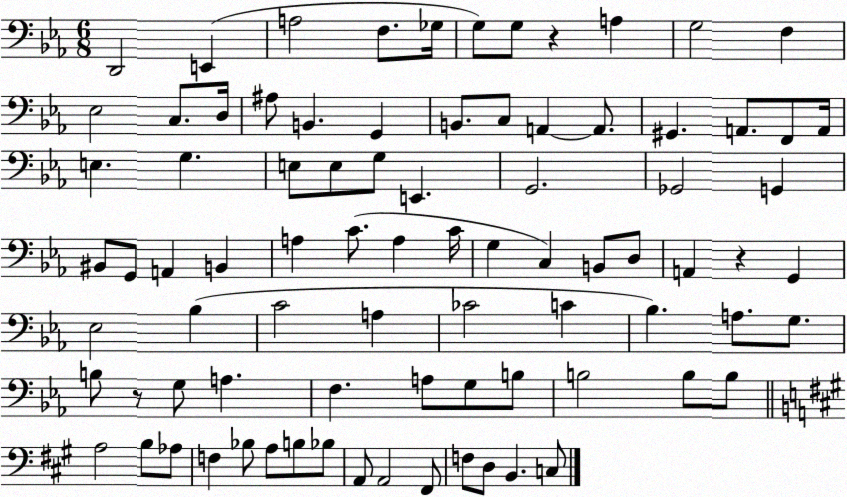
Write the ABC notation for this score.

X:1
T:
M:6/8
L:1/8
K:Eb clef=bass
D,,4 (=E,,2 | =A,4 F,3/2 _G,/2 | G,) G, z2 =A,2 | G,4 F,2 |
E,4 C,3/2 D,/2 | ^A, =B,,3 G,,2 | =B,,3/2 C, =A,,2- =A,,3/2 | ^G,,3 =A,,3/2 F,, =A,,/2 |
=E,3 G,3 | =E, =E, G, =E,,3 | G,,6 | _G,,4 =G,,2 |
^B,, G,, =A,,2 =B,,2 | =A,2 (C3/2 =A,2 C/2 | G,2 C,2) =B,, D, | =A,,2 z2 G,,2 |
E,4 (B,2 | C4 =A,2 | _C4 =C2 | B,3) =A,3/2 G,3/2 |
=B, z G, =A,3 | F,3 =A, G, =B, | =B,4 =B, =B, ||
K:A clef=bass
A,4 B, _A, | =F,2 _B, A, =B, _B, | A,, A,,4 F,, | =F, D, B,,3 =C, |]